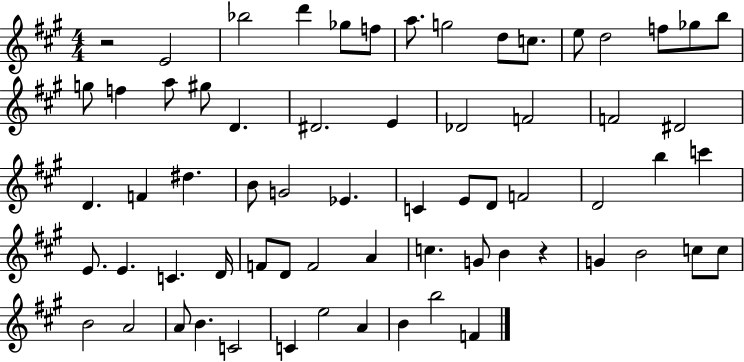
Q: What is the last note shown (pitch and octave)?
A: F4